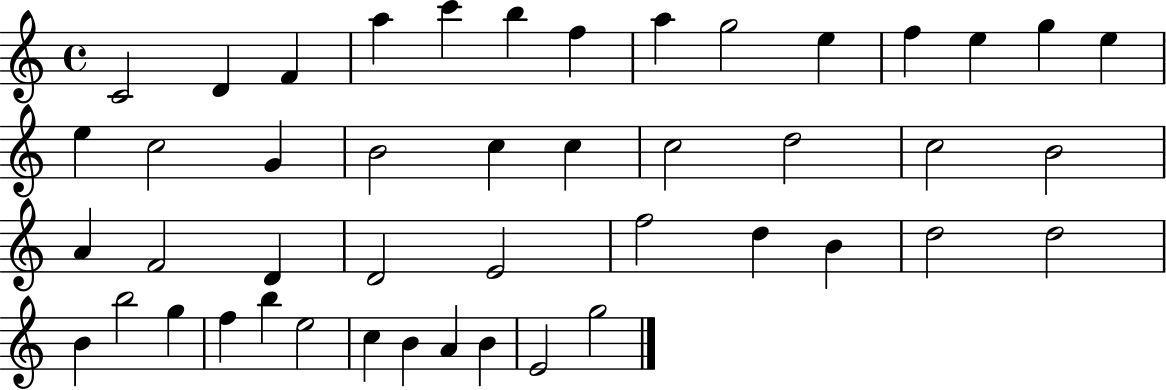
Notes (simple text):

C4/h D4/q F4/q A5/q C6/q B5/q F5/q A5/q G5/h E5/q F5/q E5/q G5/q E5/q E5/q C5/h G4/q B4/h C5/q C5/q C5/h D5/h C5/h B4/h A4/q F4/h D4/q D4/h E4/h F5/h D5/q B4/q D5/h D5/h B4/q B5/h G5/q F5/q B5/q E5/h C5/q B4/q A4/q B4/q E4/h G5/h